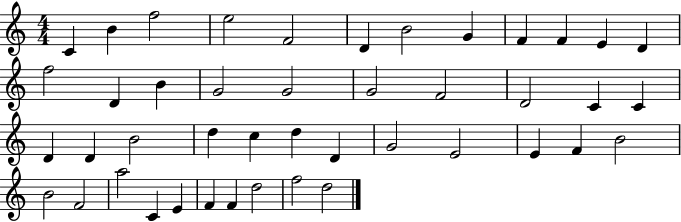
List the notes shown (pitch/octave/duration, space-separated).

C4/q B4/q F5/h E5/h F4/h D4/q B4/h G4/q F4/q F4/q E4/q D4/q F5/h D4/q B4/q G4/h G4/h G4/h F4/h D4/h C4/q C4/q D4/q D4/q B4/h D5/q C5/q D5/q D4/q G4/h E4/h E4/q F4/q B4/h B4/h F4/h A5/h C4/q E4/q F4/q F4/q D5/h F5/h D5/h